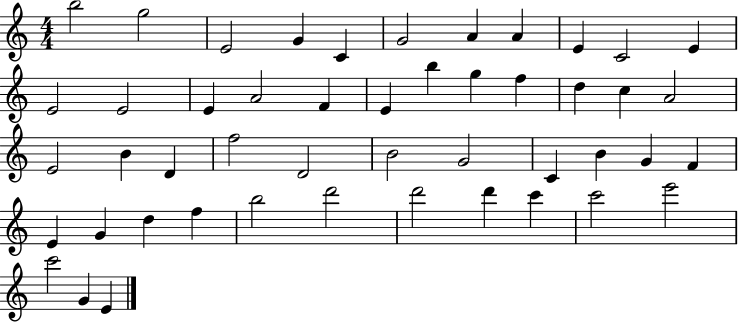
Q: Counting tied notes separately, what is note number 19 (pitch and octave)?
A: G5